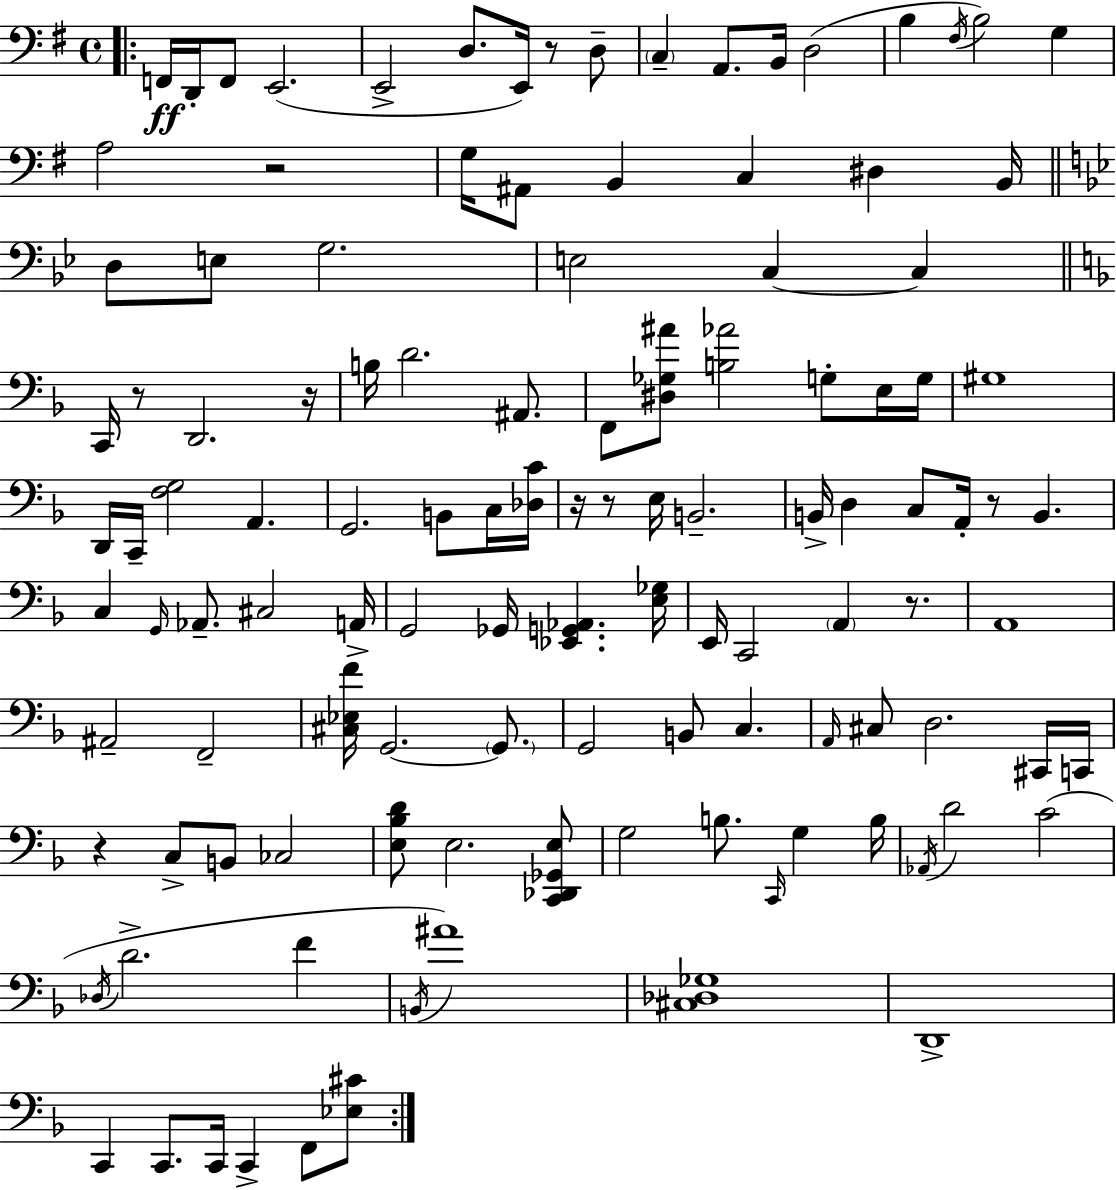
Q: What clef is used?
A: bass